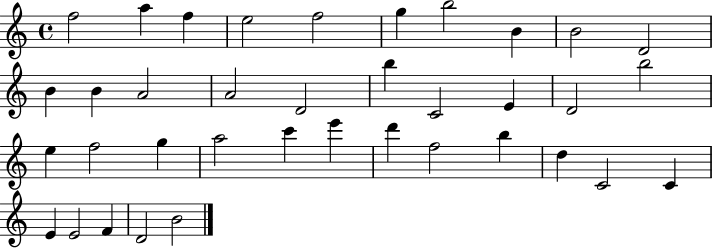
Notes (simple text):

F5/h A5/q F5/q E5/h F5/h G5/q B5/h B4/q B4/h D4/h B4/q B4/q A4/h A4/h D4/h B5/q C4/h E4/q D4/h B5/h E5/q F5/h G5/q A5/h C6/q E6/q D6/q F5/h B5/q D5/q C4/h C4/q E4/q E4/h F4/q D4/h B4/h